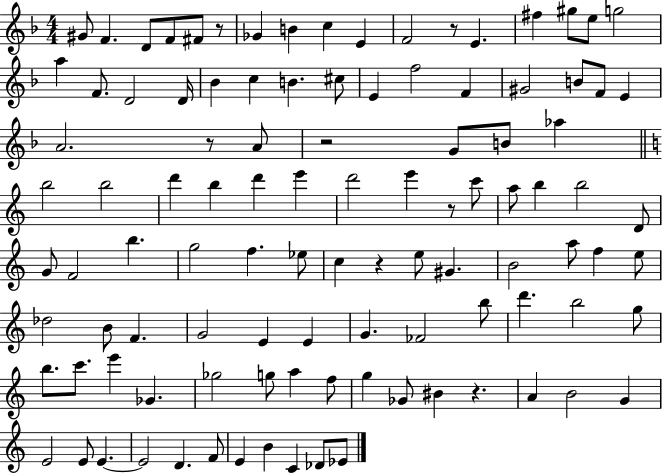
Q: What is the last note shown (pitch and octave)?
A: Eb4